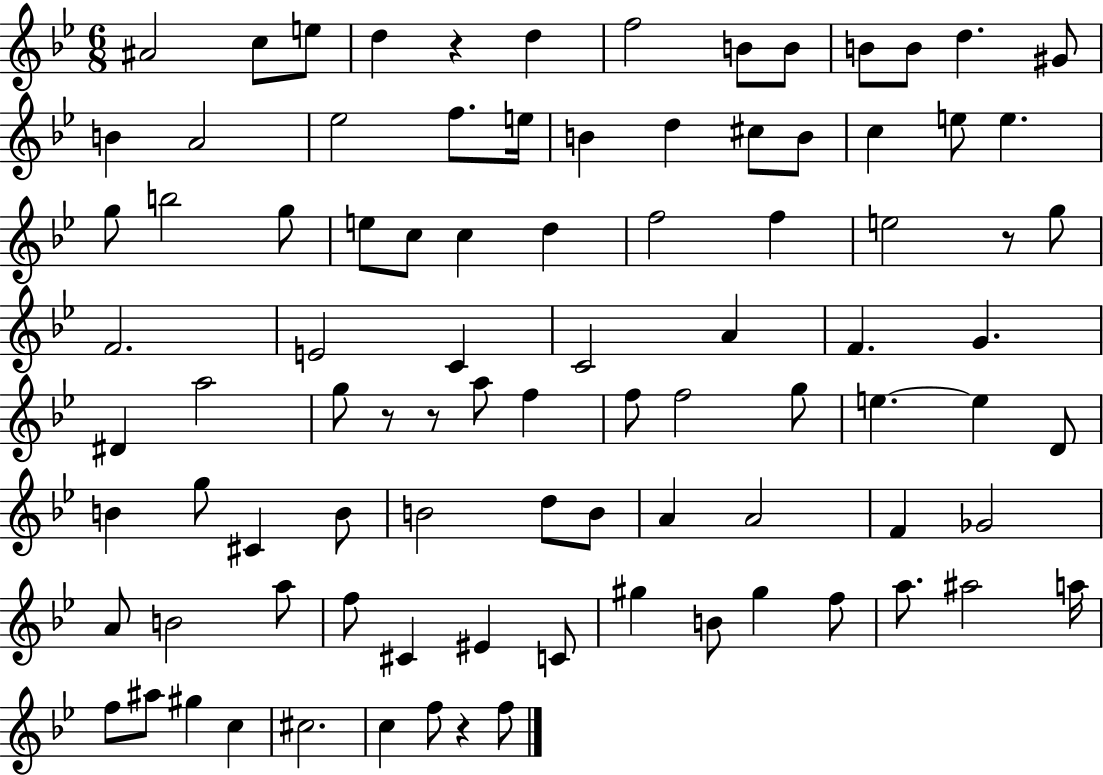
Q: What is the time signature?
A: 6/8